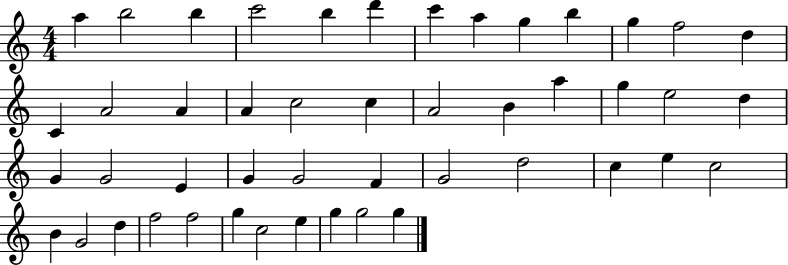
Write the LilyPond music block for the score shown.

{
  \clef treble
  \numericTimeSignature
  \time 4/4
  \key c \major
  a''4 b''2 b''4 | c'''2 b''4 d'''4 | c'''4 a''4 g''4 b''4 | g''4 f''2 d''4 | \break c'4 a'2 a'4 | a'4 c''2 c''4 | a'2 b'4 a''4 | g''4 e''2 d''4 | \break g'4 g'2 e'4 | g'4 g'2 f'4 | g'2 d''2 | c''4 e''4 c''2 | \break b'4 g'2 d''4 | f''2 f''2 | g''4 c''2 e''4 | g''4 g''2 g''4 | \break \bar "|."
}